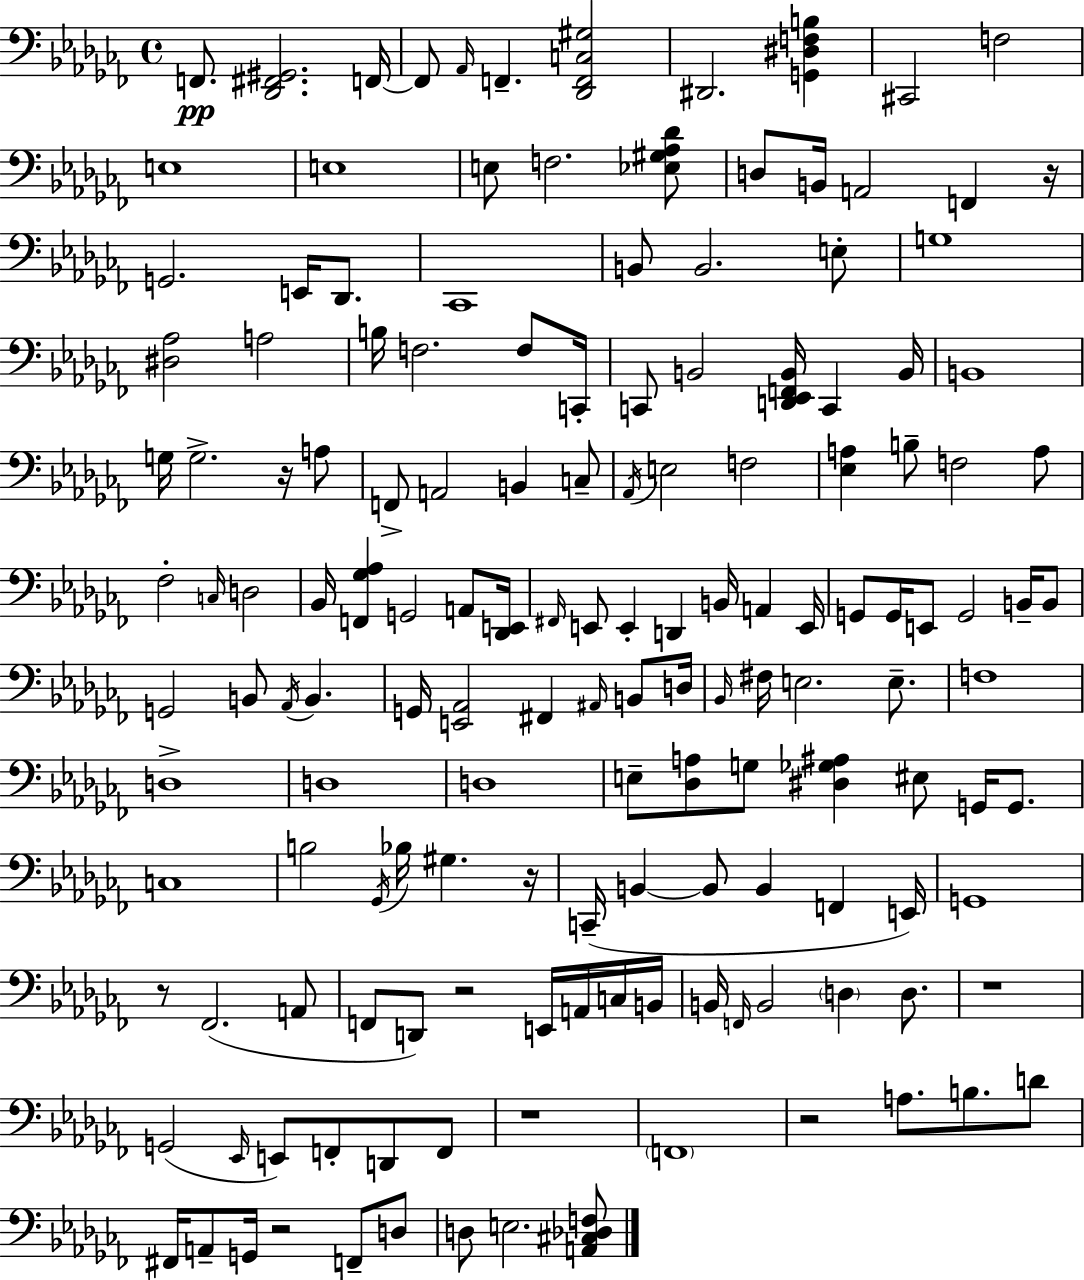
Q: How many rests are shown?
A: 9